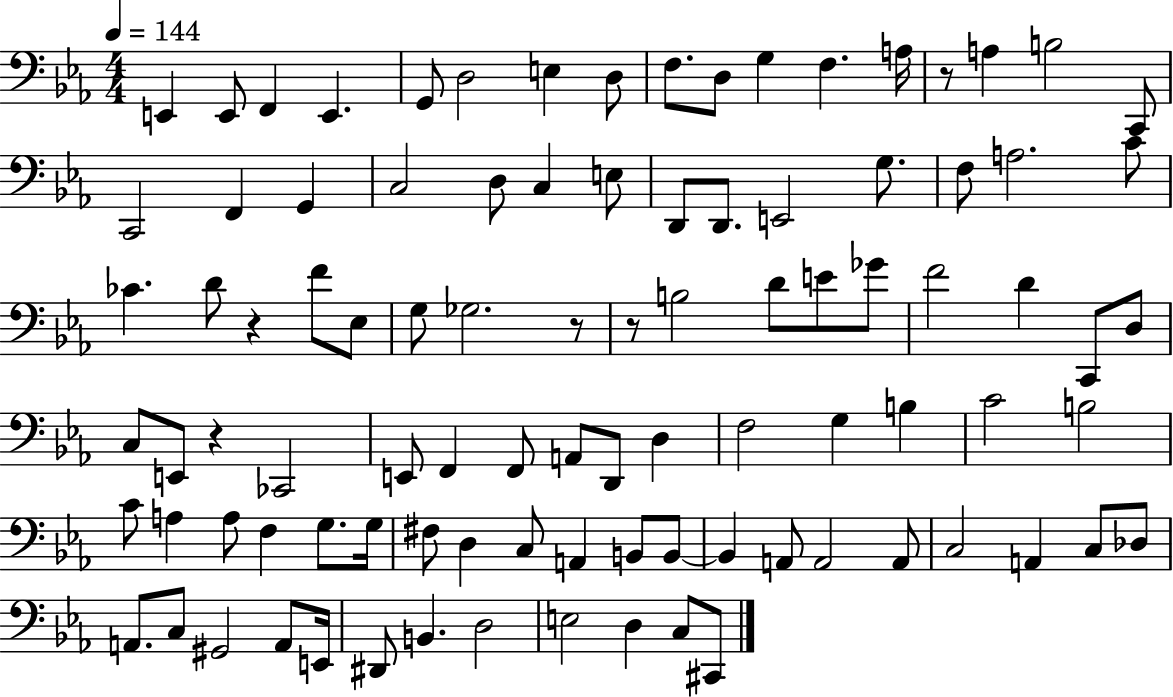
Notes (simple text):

E2/q E2/e F2/q E2/q. G2/e D3/h E3/q D3/e F3/e. D3/e G3/q F3/q. A3/s R/e A3/q B3/h C2/e C2/h F2/q G2/q C3/h D3/e C3/q E3/e D2/e D2/e. E2/h G3/e. F3/e A3/h. C4/e Cb4/q. D4/e R/q F4/e Eb3/e G3/e Gb3/h. R/e R/e B3/h D4/e E4/e Gb4/e F4/h D4/q C2/e D3/e C3/e E2/e R/q Cb2/h E2/e F2/q F2/e A2/e D2/e D3/q F3/h G3/q B3/q C4/h B3/h C4/e A3/q A3/e F3/q G3/e. G3/s F#3/e D3/q C3/e A2/q B2/e B2/e B2/q A2/e A2/h A2/e C3/h A2/q C3/e Db3/e A2/e. C3/e G#2/h A2/e E2/s D#2/e B2/q. D3/h E3/h D3/q C3/e C#2/e